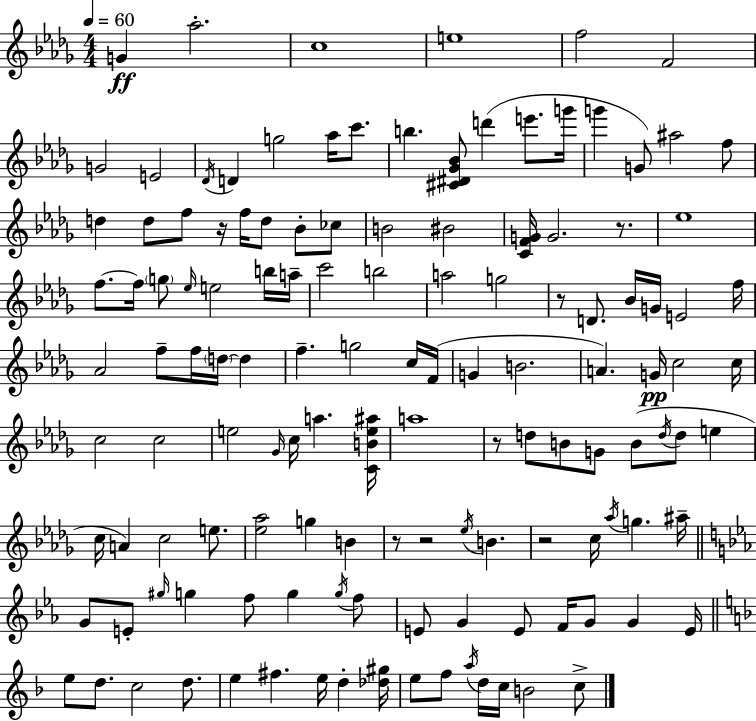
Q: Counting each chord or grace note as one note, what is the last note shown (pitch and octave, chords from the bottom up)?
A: C5